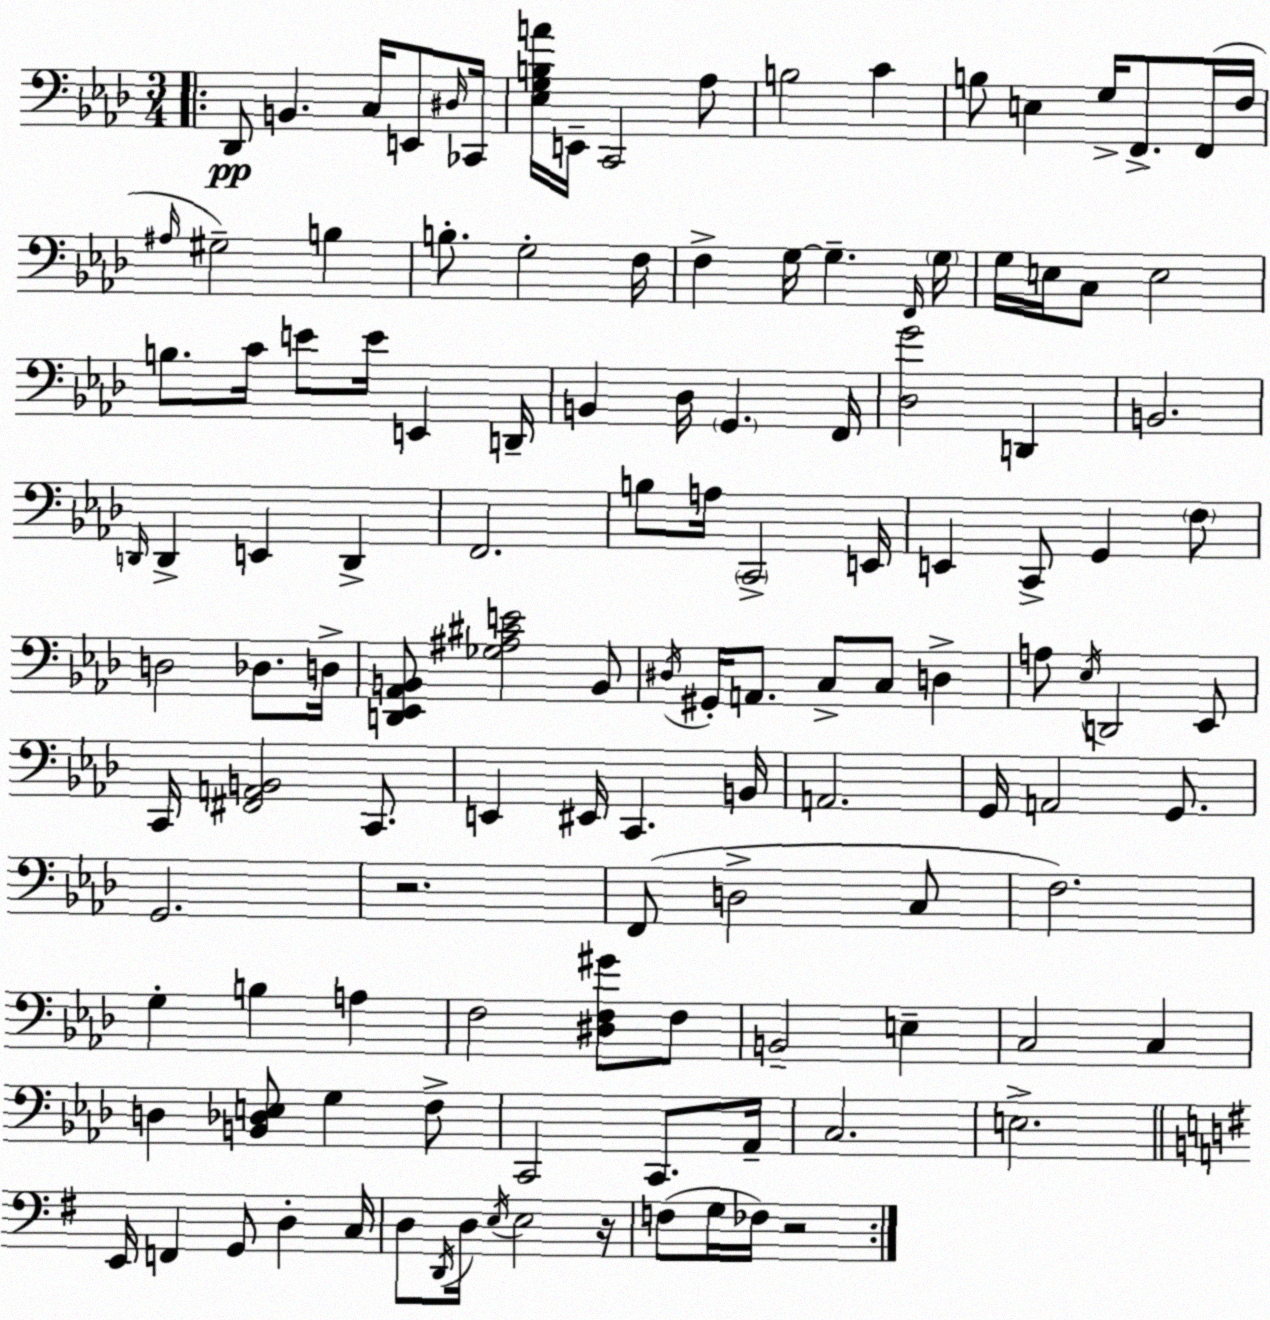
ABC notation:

X:1
T:
M:3/4
L:1/8
K:Ab clef=bass
|: !pp!D,, =B,,3 C,/2 =E,, {^D,/2} _C,,/2 | [E,G,=B,=A]/2 !tenuto!=E,,/2 C,,4 _A, | =B,4 C2 | =B, =E,2 !accent!G,/2 !accent!F,,3/2 (F,,/2 F,/2 |
{^A,/2} !tenuto!^G,4) =B,2 | .=B,3/2 .G,4 F,/2 | !accent!F,2 G,/2- !tenuto!G,3 {F,,/2} G,/2 | G,/2 =E,/2 C, =E,4 |
=B,3/2 C/2 =E =E/2 =E,,2 !tenuto!=D,,/2 | =B,,2 D,/2 G,,3 F,,/2 | [D,G]4 =D,,2 | =B,,6 |
{=D,,/2} !accent!=D,,2 =E,,2 !accent!=D,,2 | F,,6 | =B, =A,/2 !accent!C,,4 =E,,/2 | =E,,2 !accent!C,, G,,2 F, |
=D,4 _D,3/2 !accent!=D,/2 | [=D,,E,,A,,=B,,] [_G,^A,^C=E]4 =B,, | {/^D,/2} .^G,,/2 =A,,3/2 !accent!C, C, !accent!=D,2 | =A, {/E,/2} =D,,4 E,, |
C,,/2 [^F,,=A,,=B,,]4 C,,3/2 | =E,,2 ^E,,/2 C,,3 =B,,/2 | =A,,6 | G,,/2 =A,,4 G,,3/2 |
G,,6 | z6 | (F,, !accent!=D,4 C, | F,6) |
.G,2 =B,2 =A,2 | F,4 [^D,F,^G] F, | !tenuto!=B,,4 !tenuto!=E,2 | C,4 C,2 |
=D,2 [=B,,_D,=E,] G,2 !accent!F, | C,,4 C,,3/2 !tenuto!A,,/2 | C,6 | !accent!=E,6 ||
K:G clef=bass
E,,/2 =F,,2 G,, .D,2 C,/2 | D, {/D,,/2} D,/2 {/E,/2} E,4 z/2 | (=F, G,/2 _F,/2) z4 :|